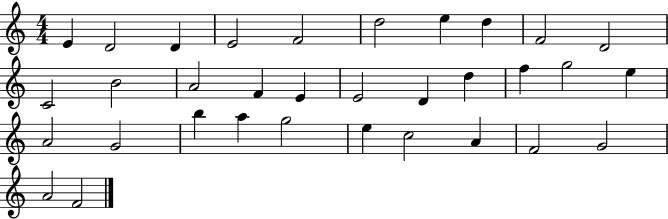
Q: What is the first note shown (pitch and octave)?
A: E4